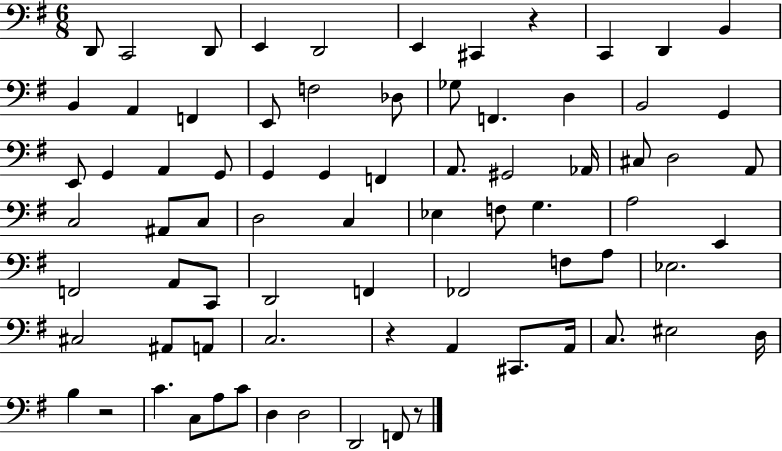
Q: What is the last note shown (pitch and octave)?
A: F2